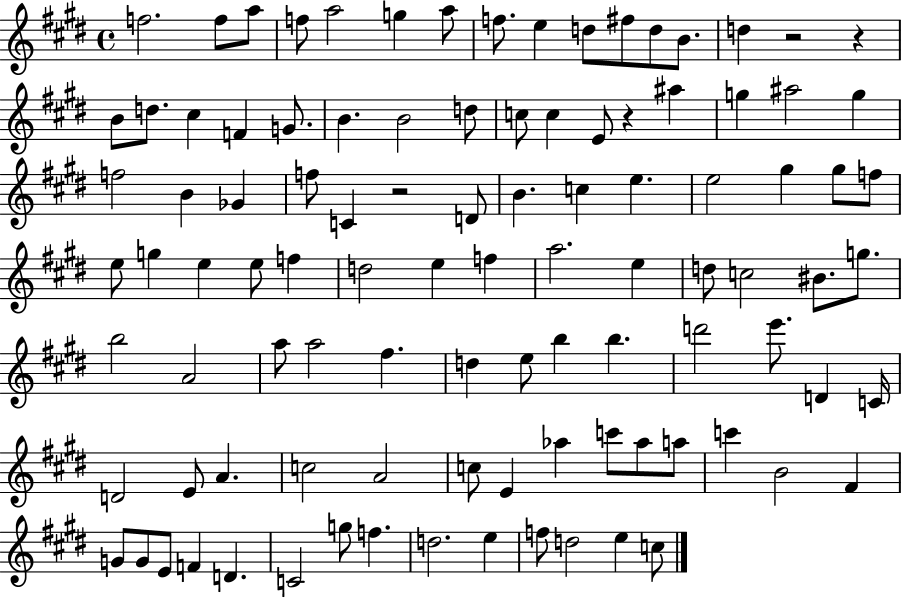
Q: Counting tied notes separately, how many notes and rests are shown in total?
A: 101